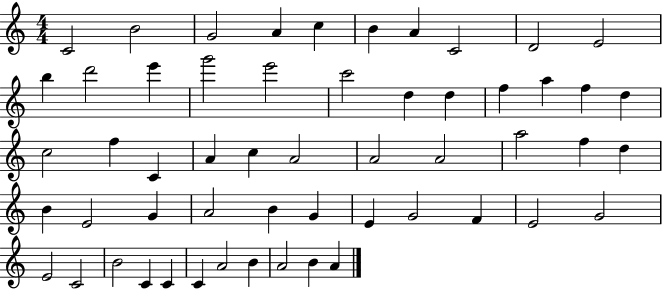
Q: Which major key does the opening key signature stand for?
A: C major